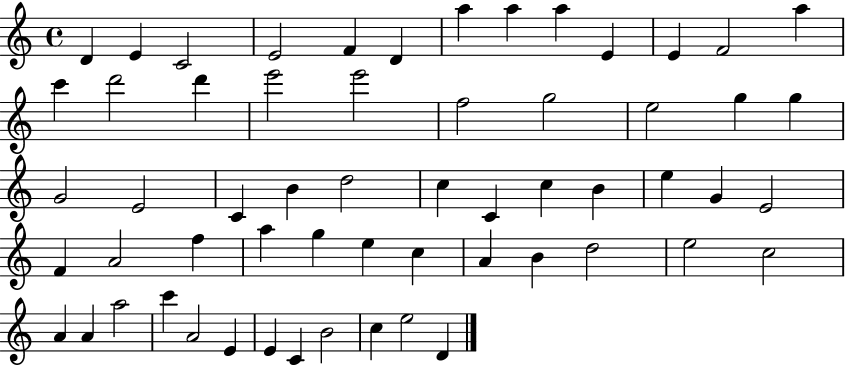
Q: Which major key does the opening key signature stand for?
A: C major